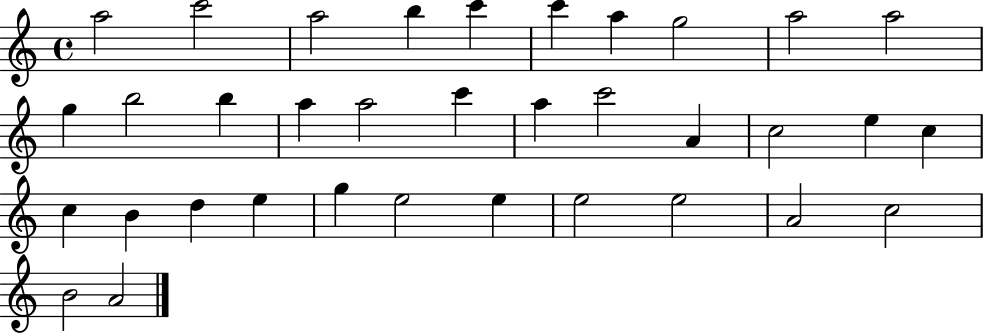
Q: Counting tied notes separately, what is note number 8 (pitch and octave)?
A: G5